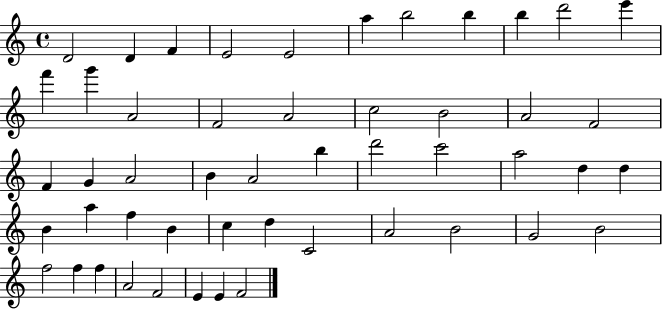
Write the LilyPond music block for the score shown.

{
  \clef treble
  \time 4/4
  \defaultTimeSignature
  \key c \major
  d'2 d'4 f'4 | e'2 e'2 | a''4 b''2 b''4 | b''4 d'''2 e'''4 | \break f'''4 g'''4 a'2 | f'2 a'2 | c''2 b'2 | a'2 f'2 | \break f'4 g'4 a'2 | b'4 a'2 b''4 | d'''2 c'''2 | a''2 d''4 d''4 | \break b'4 a''4 f''4 b'4 | c''4 d''4 c'2 | a'2 b'2 | g'2 b'2 | \break f''2 f''4 f''4 | a'2 f'2 | e'4 e'4 f'2 | \bar "|."
}